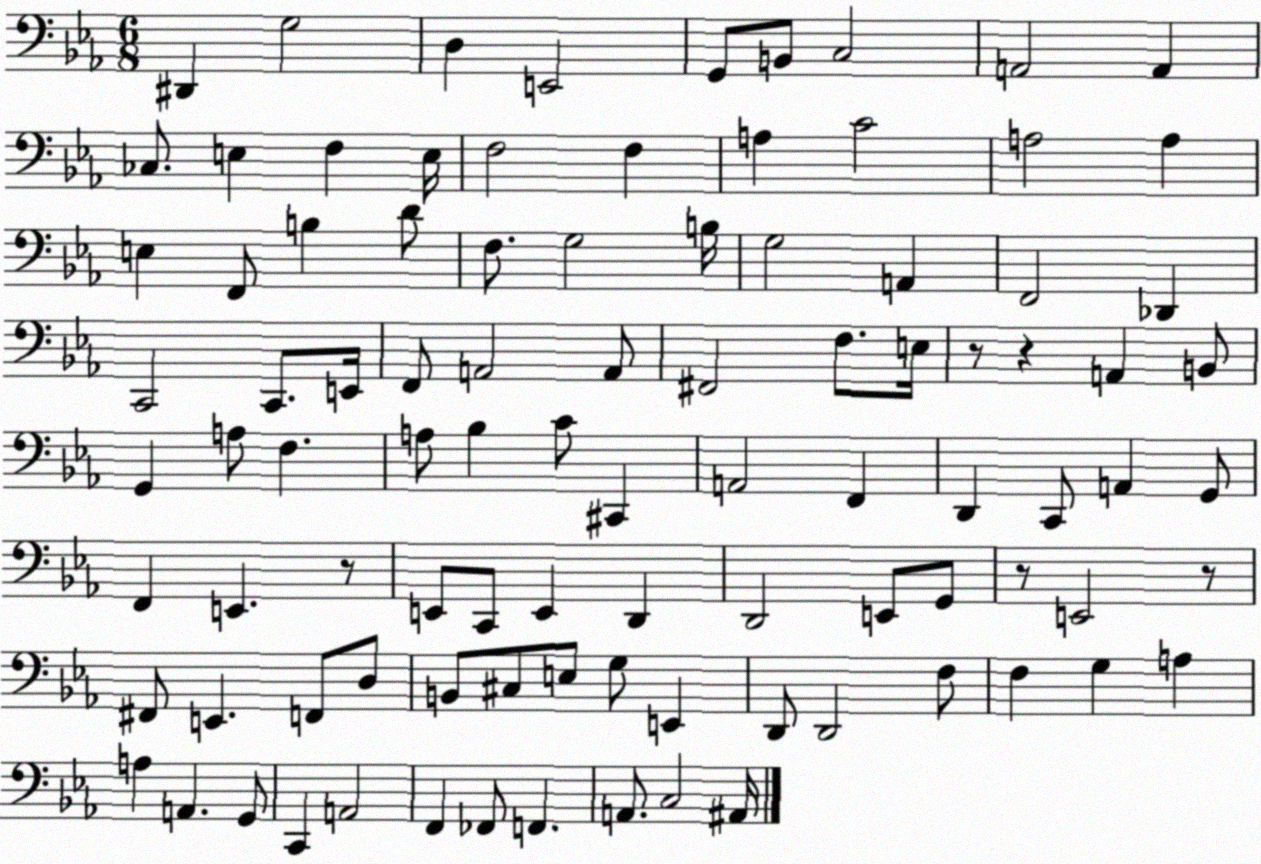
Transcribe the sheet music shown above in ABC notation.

X:1
T:
M:6/8
L:1/8
K:Eb clef=bass
^D,,2 G,4 | D,2 =E,,4 | G,, =B,, C,4 | =A,,4 =A,,2 |
_C,3/2 =E,2 F,2 =E,/2 | F,4 F,2 | =A,2 C4 | =A,4 =A,2 |
=E,2 F,, =B,2 D | F,3/2 G,4 =B,/2 | G,4 =A,,2 | F,,4 _D,,2 |
C,,4 C,,3/2 =E,,/2 | F,, =A,,4 =A,, | ^F,,4 =F,3/2 =E,/2 | z z2 =A,,2 =B,, |
G,,2 =A, F,3 | =A, B,2 C ^C,,2 | =A,,4 F,,2 | D,,2 C,, =A,,2 G,, |
F,,2 =E,,3 z | =E,, C,, =E,,2 D,,2 | D,,4 =E,, G,, | z =E,,4 z |
^F,, =E,,3 =F,, D, | =B,, ^C, =E, G, =E,,2 | D,, D,,4 F, | F,2 G,2 =A,2 |
=A,2 =A,,3 G,, | C,,2 =A,,4 | F,,2 _F,, =F,,3 | =A,,3/2 C,4 ^A,,/2 |]